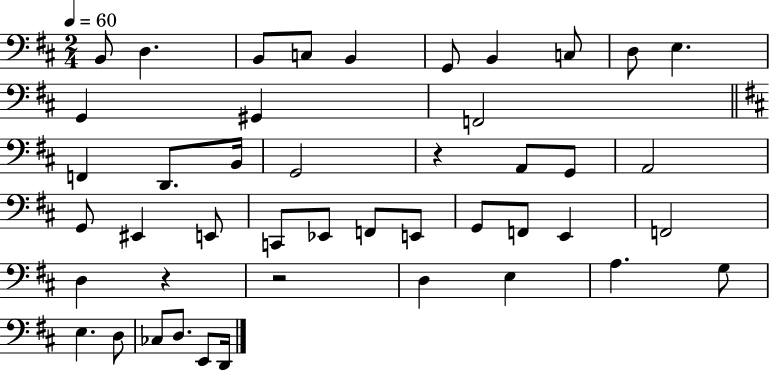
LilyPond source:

{
  \clef bass
  \numericTimeSignature
  \time 2/4
  \key d \major
  \tempo 4 = 60
  b,8 d4. | b,8 c8 b,4 | g,8 b,4 c8 | d8 e4. | \break g,4 gis,4 | f,2 | \bar "||" \break \key d \major f,4 d,8. b,16 | g,2 | r4 a,8 g,8 | a,2 | \break g,8 eis,4 e,8 | c,8 ees,8 f,8 e,8 | g,8 f,8 e,4 | f,2 | \break d4 r4 | r2 | d4 e4 | a4. g8 | \break e4. d8 | ces8 d8. e,8 d,16 | \bar "|."
}